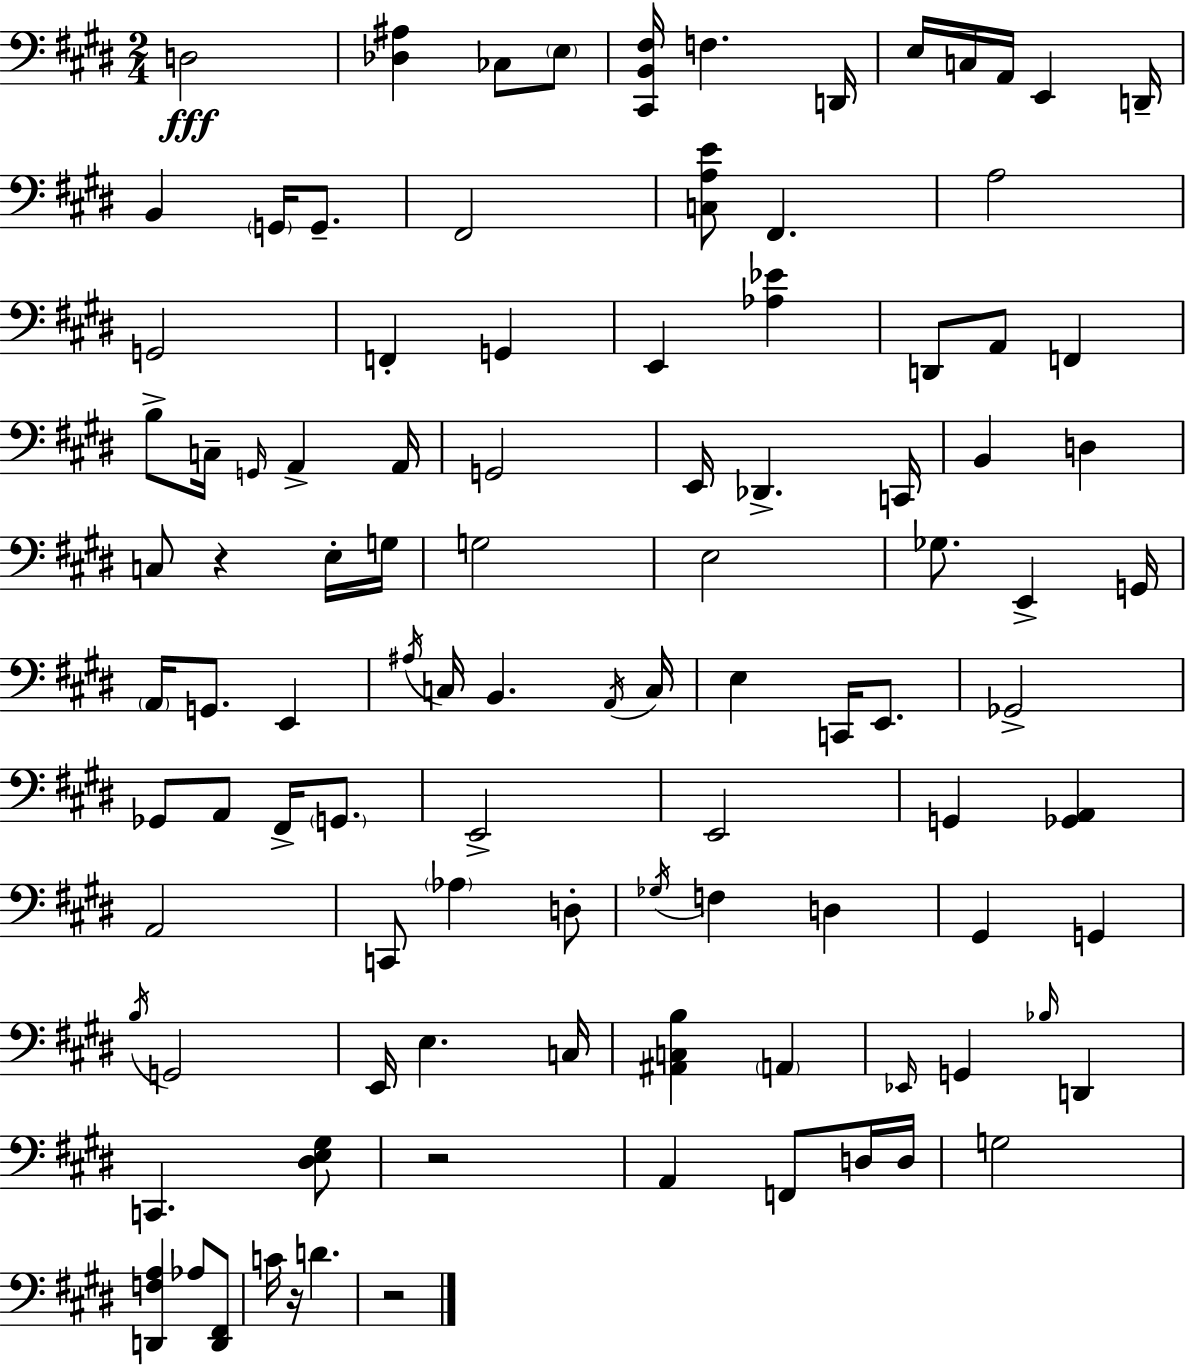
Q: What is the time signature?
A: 2/4